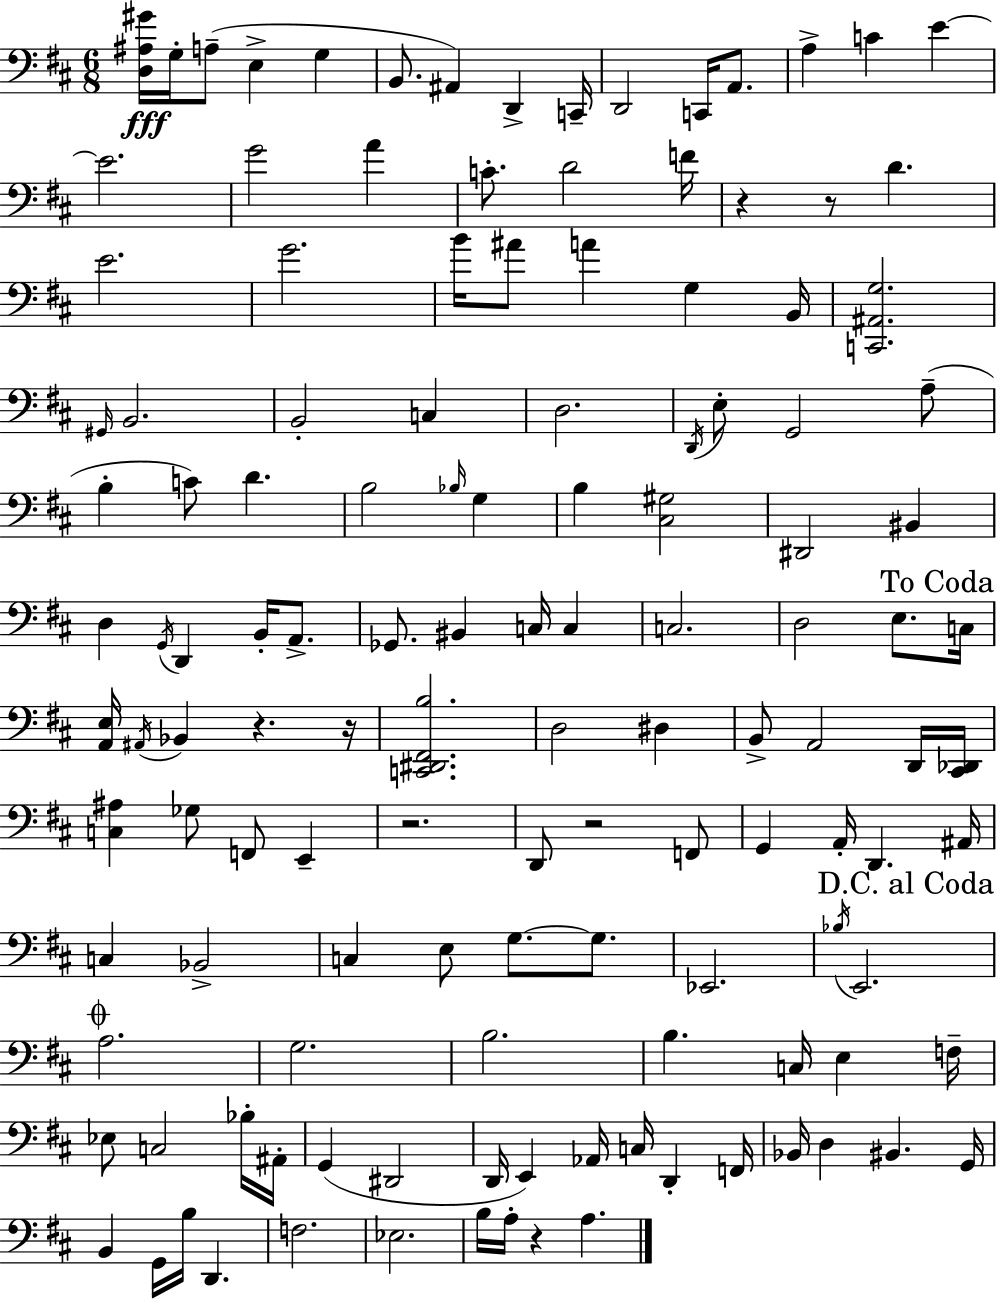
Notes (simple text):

[D3,A#3,G#4]/s G3/s A3/e E3/q G3/q B2/e. A#2/q D2/q C2/s D2/h C2/s A2/e. A3/q C4/q E4/q E4/h. G4/h A4/q C4/e. D4/h F4/s R/q R/e D4/q. E4/h. G4/h. B4/s A#4/e A4/q G3/q B2/s [C2,A#2,G3]/h. {G#2/s} B2/h. B2/h C3/q D3/h. {D2/s} E3/e G2/h A3/e B3/q C4/e D4/q. B3/h {Bb3/s} G3/q B3/q [C#3,G#3]/h D#2/h B#2/q D3/q {G2/s} D2/q B2/s A2/e. Gb2/e. B#2/q C3/s C3/q C3/h. D3/h E3/e. C3/s [A2,E3]/s {A#2/s} Bb2/q R/q. R/s [C2,D#2,F#2,B3]/h. D3/h D#3/q B2/e A2/h D2/s [C#2,Db2]/s [C3,A#3]/q Gb3/e F2/e E2/q R/h. D2/e R/h F2/e G2/q A2/s D2/q. A#2/s C3/q Bb2/h C3/q E3/e G3/e. G3/e. Eb2/h. {Bb3/s} E2/h. A3/h. G3/h. B3/h. B3/q. C3/s E3/q F3/s Eb3/e C3/h Bb3/s A#2/s G2/q D#2/h D2/s E2/q Ab2/s C3/s D2/q F2/s Bb2/s D3/q B#2/q. G2/s B2/q G2/s B3/s D2/q. F3/h. Eb3/h. B3/s A3/s R/q A3/q.